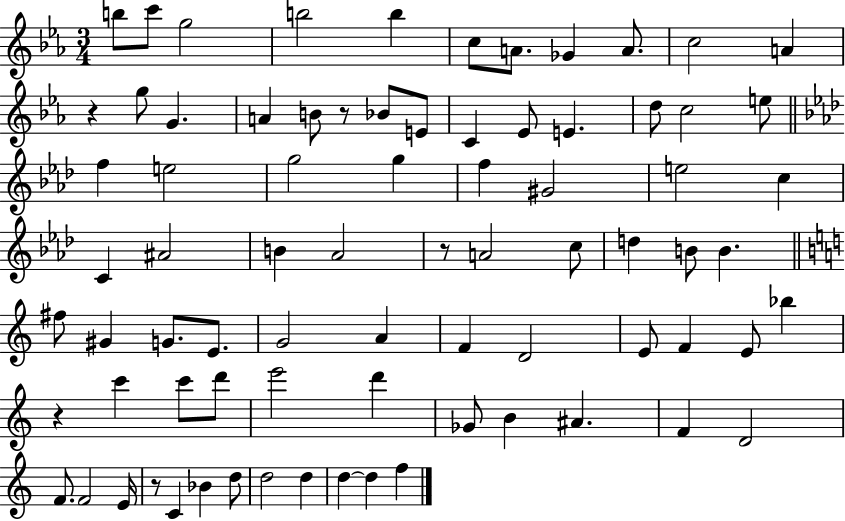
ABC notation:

X:1
T:
M:3/4
L:1/8
K:Eb
=b c' g4 | =b4 =b2 | c =A3/2 _G2 =A3/2 | c4 =A2 |
z2 g G3 | =A2 =B z _B =E | C2 E =E3 | d c4 =e ||
K:Ab
f2 =e4 | g4 g2 | f2 ^G4 | =e4 c2 |
C2 ^A4 | =B2 A4 | z =A4 c | =d2 =B =B3 ||
K:C
^f ^G2 =G3/2 E3/2 | G4 A2 | F2 D4 | E F2 E _b2 |
z2 c'2 c' d' | e'4 d'2 | _G B2 ^A3 | F2 D4 |
F3/2 F4 E/2 | z C2 _B2 d | d4 d2 | d2- d2 f2 |]